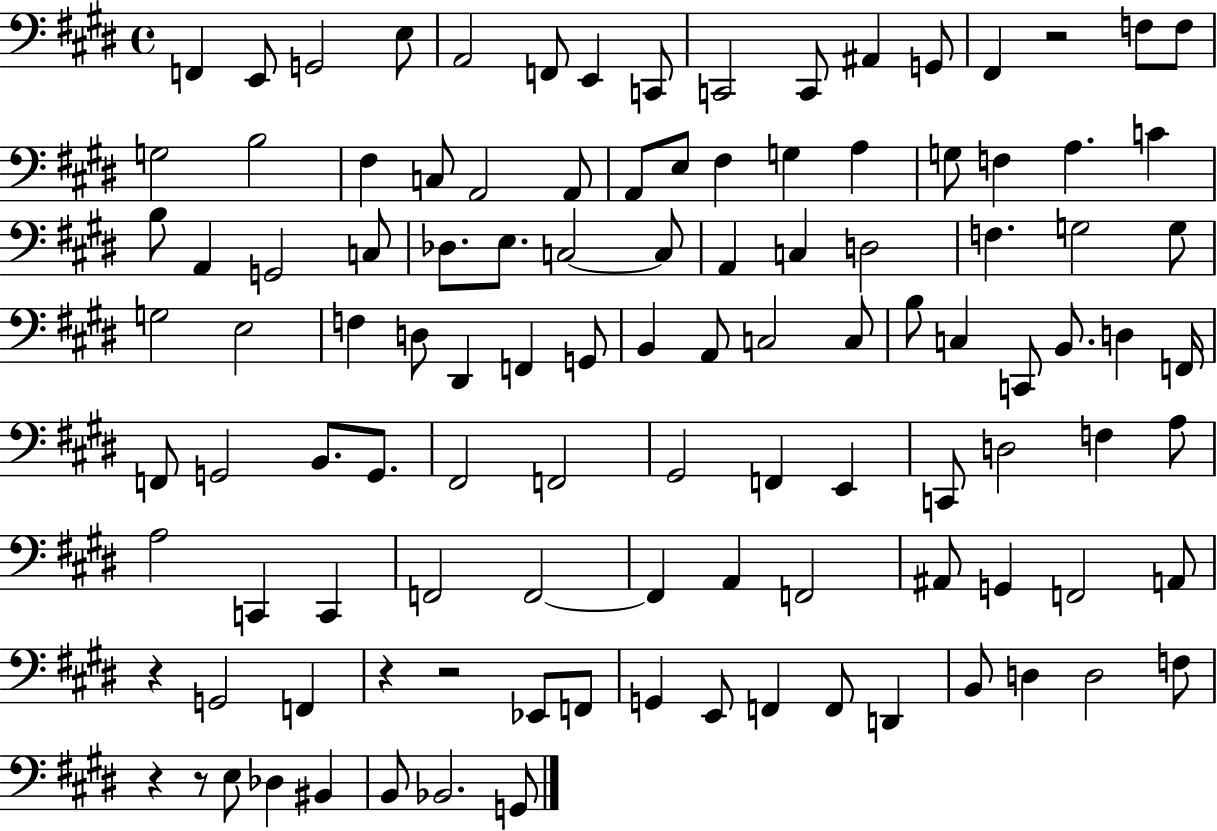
{
  \clef bass
  \time 4/4
  \defaultTimeSignature
  \key e \major
  f,4 e,8 g,2 e8 | a,2 f,8 e,4 c,8 | c,2 c,8 ais,4 g,8 | fis,4 r2 f8 f8 | \break g2 b2 | fis4 c8 a,2 a,8 | a,8 e8 fis4 g4 a4 | g8 f4 a4. c'4 | \break b8 a,4 g,2 c8 | des8. e8. c2~ c8 | a,4 c4 d2 | f4. g2 g8 | \break g2 e2 | f4 d8 dis,4 f,4 g,8 | b,4 a,8 c2 c8 | b8 c4 c,8 b,8. d4 f,16 | \break f,8 g,2 b,8. g,8. | fis,2 f,2 | gis,2 f,4 e,4 | c,8 d2 f4 a8 | \break a2 c,4 c,4 | f,2 f,2~ | f,4 a,4 f,2 | ais,8 g,4 f,2 a,8 | \break r4 g,2 f,4 | r4 r2 ees,8 f,8 | g,4 e,8 f,4 f,8 d,4 | b,8 d4 d2 f8 | \break r4 r8 e8 des4 bis,4 | b,8 bes,2. g,8 | \bar "|."
}